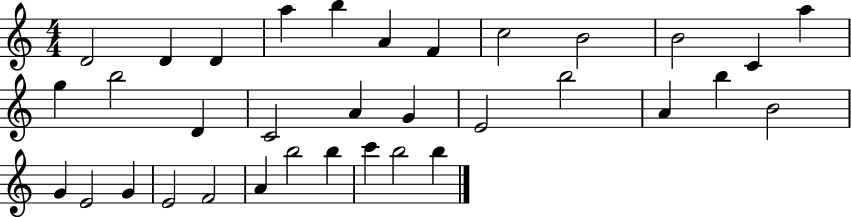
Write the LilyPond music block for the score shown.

{
  \clef treble
  \numericTimeSignature
  \time 4/4
  \key c \major
  d'2 d'4 d'4 | a''4 b''4 a'4 f'4 | c''2 b'2 | b'2 c'4 a''4 | \break g''4 b''2 d'4 | c'2 a'4 g'4 | e'2 b''2 | a'4 b''4 b'2 | \break g'4 e'2 g'4 | e'2 f'2 | a'4 b''2 b''4 | c'''4 b''2 b''4 | \break \bar "|."
}